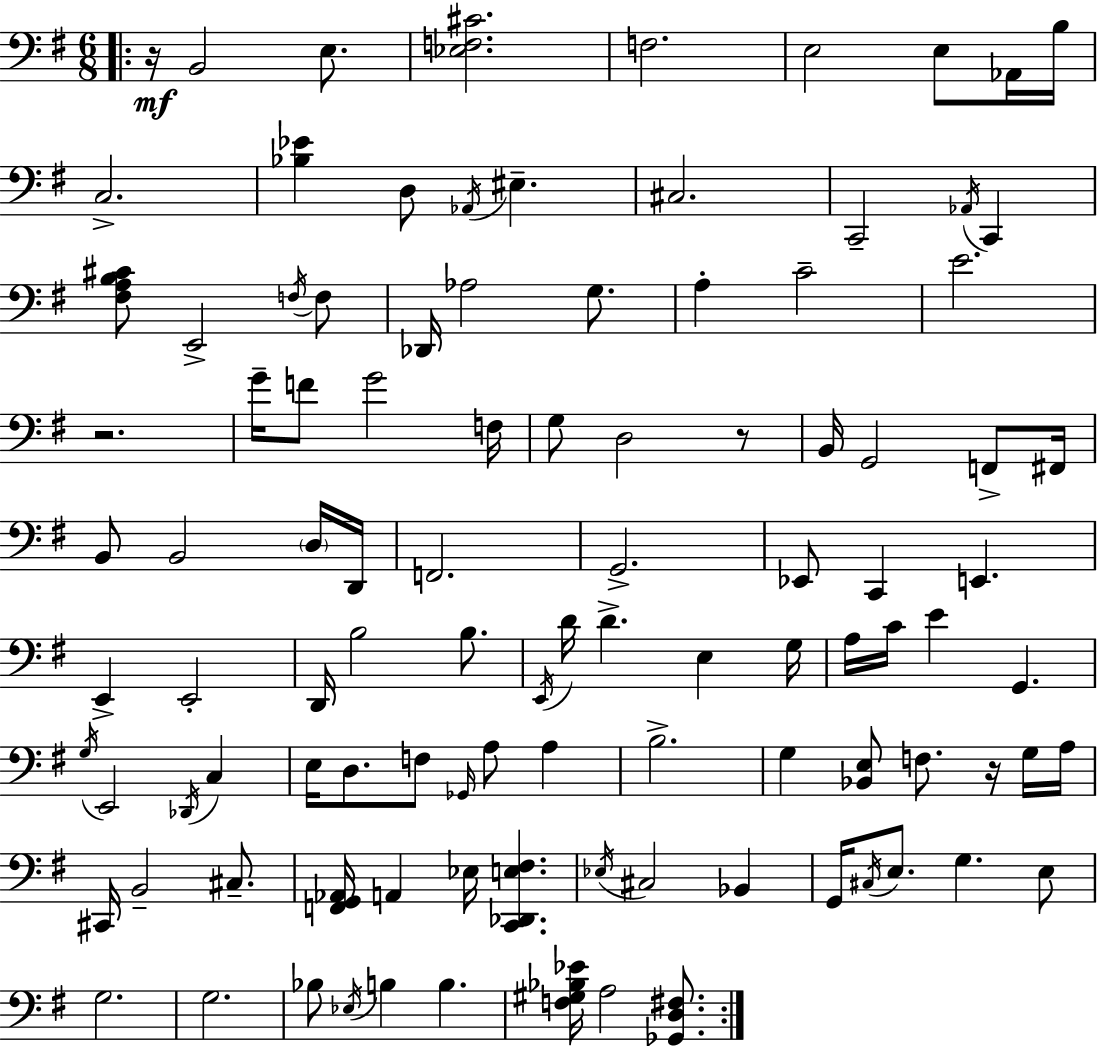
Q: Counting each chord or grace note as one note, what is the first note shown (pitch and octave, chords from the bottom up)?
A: B2